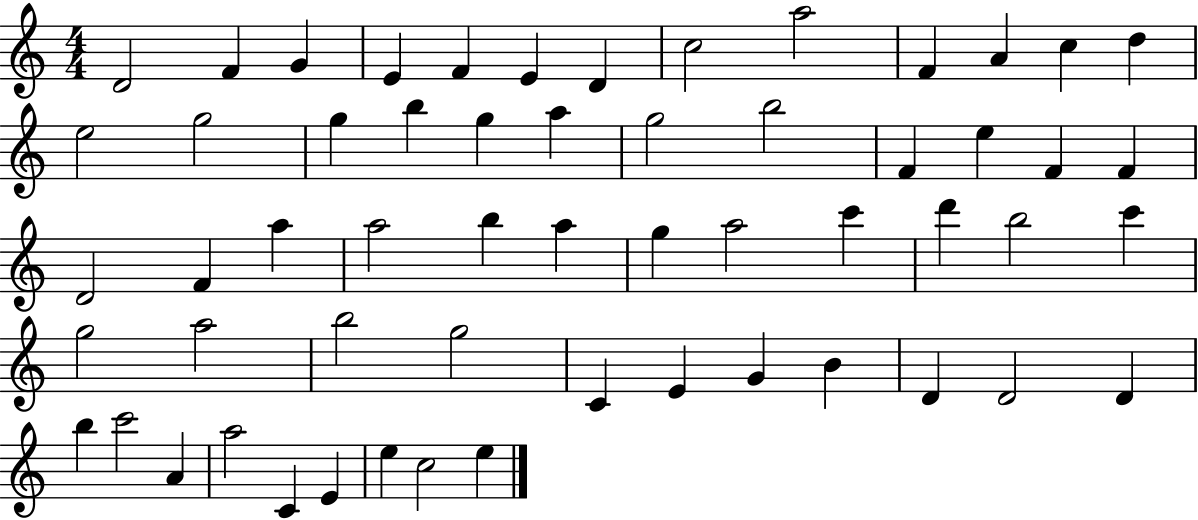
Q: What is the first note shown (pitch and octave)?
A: D4